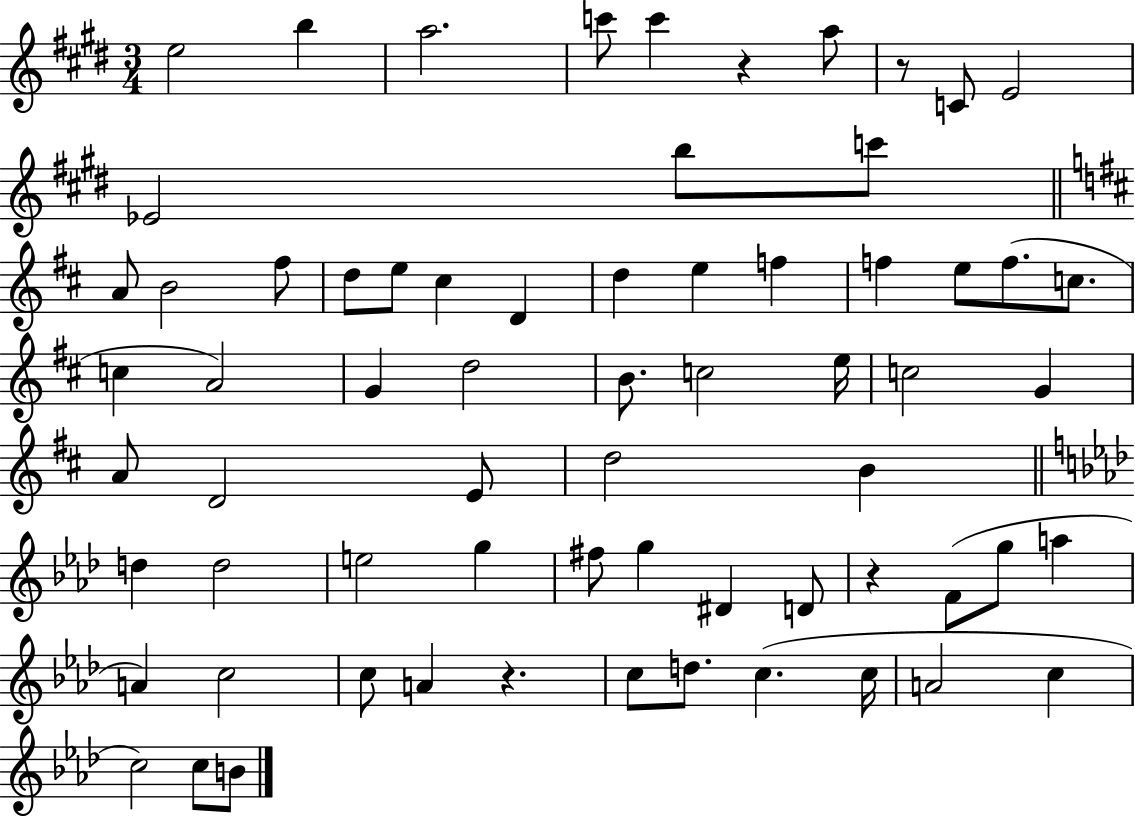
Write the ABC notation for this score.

X:1
T:
M:3/4
L:1/8
K:E
e4 b2 | a6 | =c' =c'2 z2 a | z =C E4 |
_E4 b =c' ||
K:Bm
A B4 f | d e c2 D2 | d2 e2 =f2 | =f2 e (=f3/2 =c3/2 |
=c2 A4) | G2 d4 | B3/2 =c4 e/2 | =c4 G2 |
A D4 E | d4 B2 ||
K:Ab
=d2 =d4 | =e4 g2 | ^f g2 ^D2 =D | z2 (F g =a2 |
=A2) c4 | c =A2 z3 | c =d3/2 (c3 c/2 | =A4 c2 |
c4) c =B |]